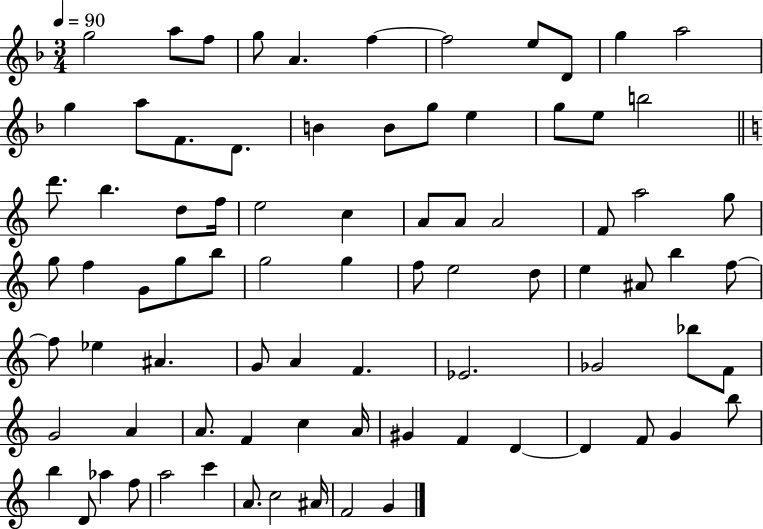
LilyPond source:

{
  \clef treble
  \numericTimeSignature
  \time 3/4
  \key f \major
  \tempo 4 = 90
  g''2 a''8 f''8 | g''8 a'4. f''4~ | f''2 e''8 d'8 | g''4 a''2 | \break g''4 a''8 f'8. d'8. | b'4 b'8 g''8 e''4 | g''8 e''8 b''2 | \bar "||" \break \key c \major d'''8. b''4. d''8 f''16 | e''2 c''4 | a'8 a'8 a'2 | f'8 a''2 g''8 | \break g''8 f''4 g'8 g''8 b''8 | g''2 g''4 | f''8 e''2 d''8 | e''4 ais'8 b''4 f''8~ | \break f''8 ees''4 ais'4. | g'8 a'4 f'4. | ees'2. | ges'2 bes''8 f'8 | \break g'2 a'4 | a'8. f'4 c''4 a'16 | gis'4 f'4 d'4~ | d'4 f'8 g'4 b''8 | \break b''4 d'8 aes''4 f''8 | a''2 c'''4 | a'8. c''2 ais'16 | f'2 g'4 | \break \bar "|."
}